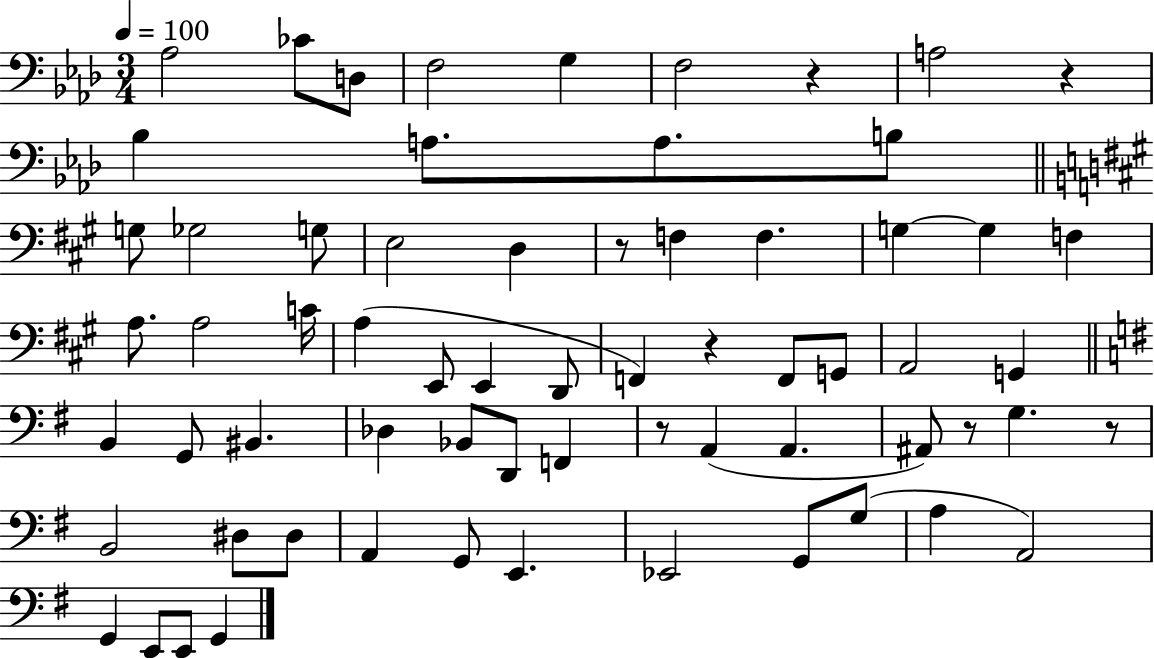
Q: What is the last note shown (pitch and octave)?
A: G2